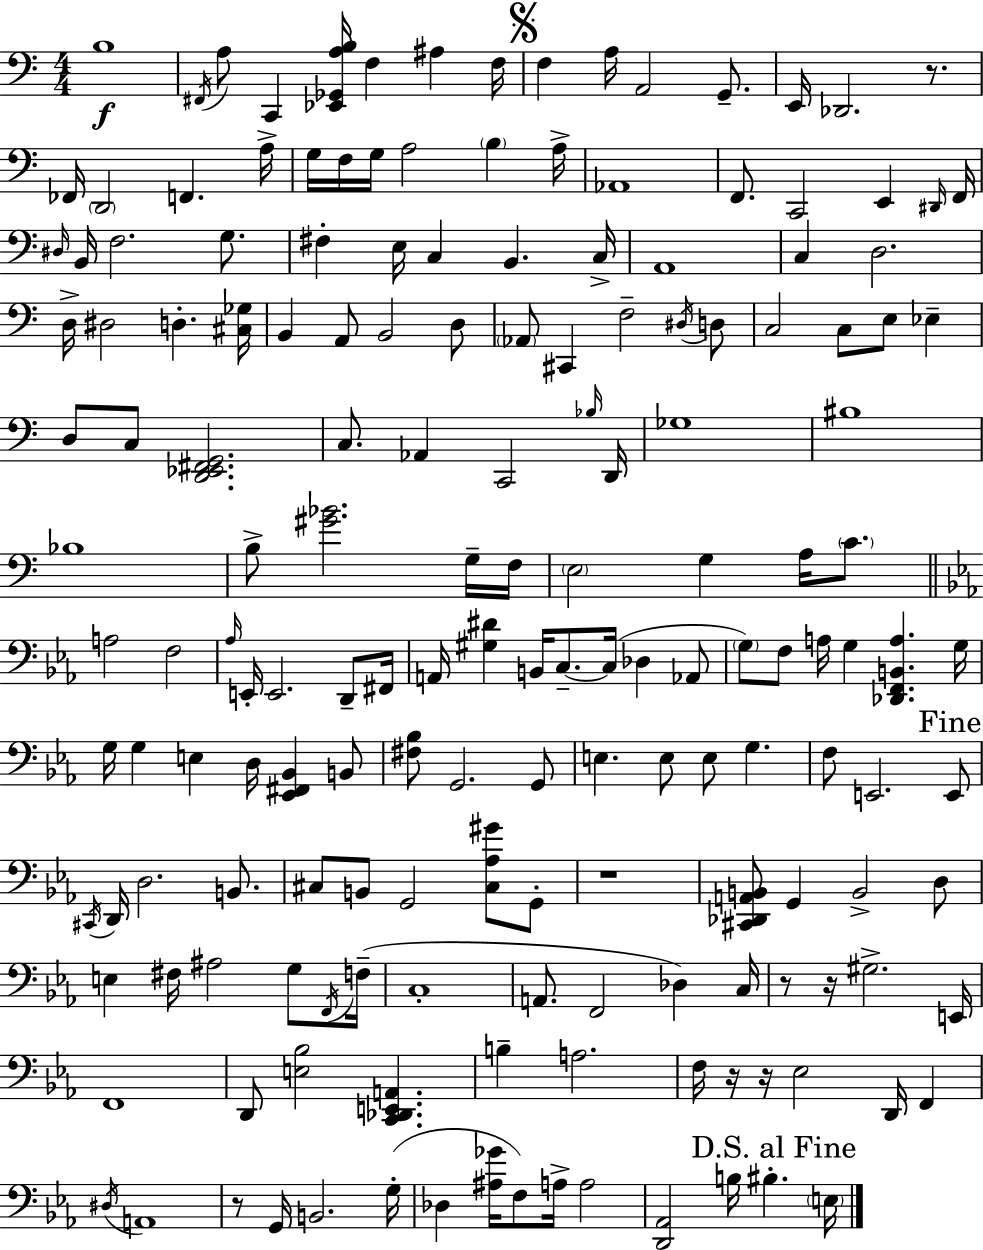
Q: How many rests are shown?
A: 7